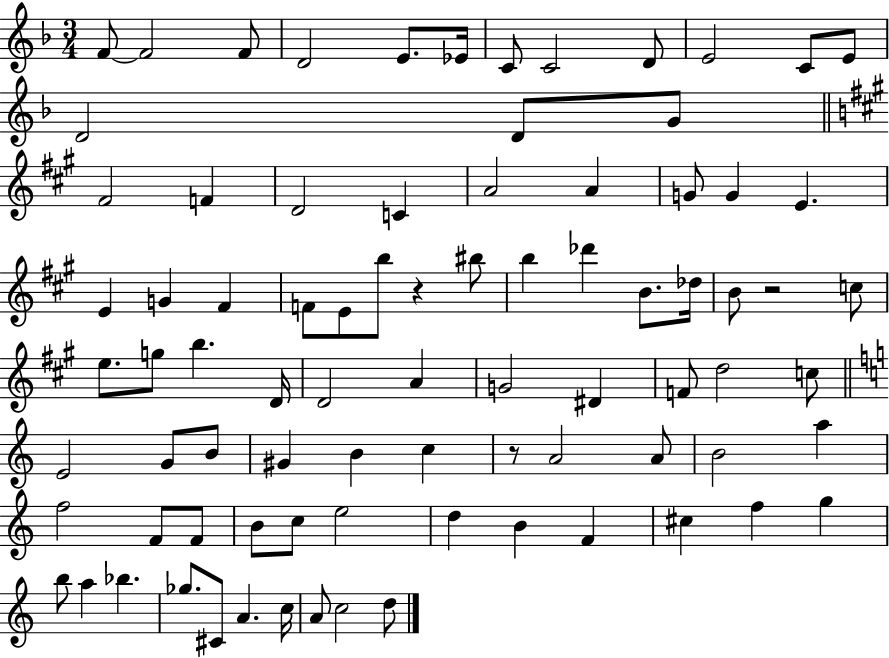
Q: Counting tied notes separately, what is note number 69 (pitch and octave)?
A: F5